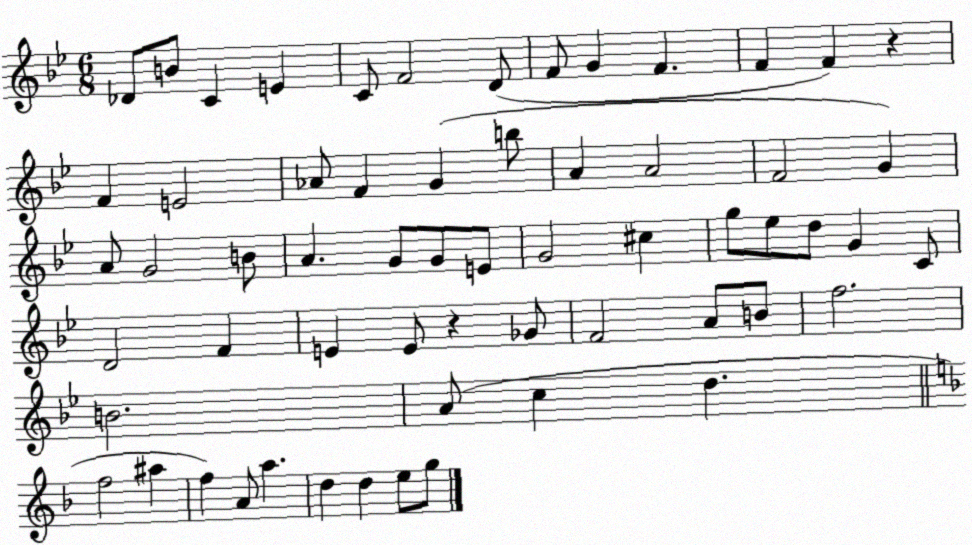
X:1
T:
M:6/8
L:1/8
K:Bb
_D =B C2 =E2 | C F4 (D | F G2 F3 | F2 F2) z2 |
F2 =E4 | _A F2 (G2 =b | A2 A4 | F4 G2) |
A G4 =B | A3 G G =E | G4 ^c2 | g e d G2 C |
D4 F2 | =E2 =E z2 _G | F4 A =B | f6 |
=B6 | (A c2 d3 ||
K:F
f4 ^a2 | f2) A a3 | d2 d2 e g |]